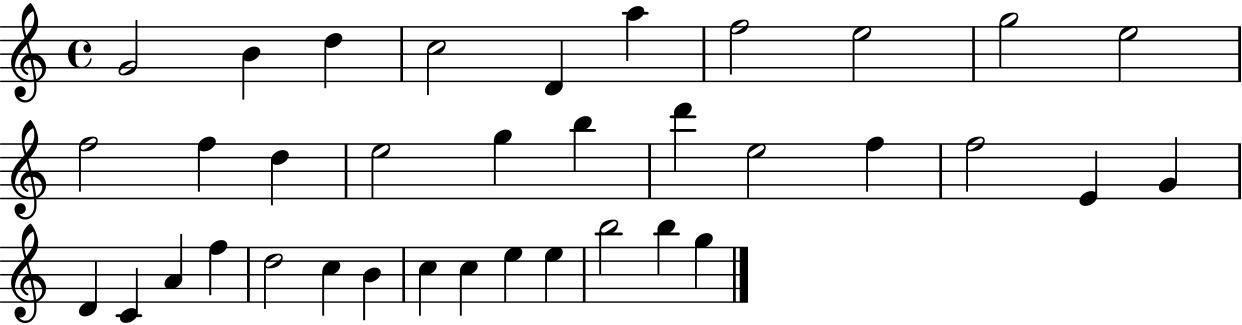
{
  \clef treble
  \time 4/4
  \defaultTimeSignature
  \key c \major
  g'2 b'4 d''4 | c''2 d'4 a''4 | f''2 e''2 | g''2 e''2 | \break f''2 f''4 d''4 | e''2 g''4 b''4 | d'''4 e''2 f''4 | f''2 e'4 g'4 | \break d'4 c'4 a'4 f''4 | d''2 c''4 b'4 | c''4 c''4 e''4 e''4 | b''2 b''4 g''4 | \break \bar "|."
}